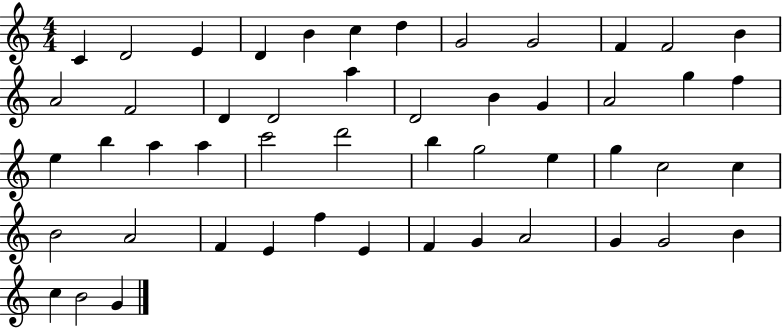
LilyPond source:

{
  \clef treble
  \numericTimeSignature
  \time 4/4
  \key c \major
  c'4 d'2 e'4 | d'4 b'4 c''4 d''4 | g'2 g'2 | f'4 f'2 b'4 | \break a'2 f'2 | d'4 d'2 a''4 | d'2 b'4 g'4 | a'2 g''4 f''4 | \break e''4 b''4 a''4 a''4 | c'''2 d'''2 | b''4 g''2 e''4 | g''4 c''2 c''4 | \break b'2 a'2 | f'4 e'4 f''4 e'4 | f'4 g'4 a'2 | g'4 g'2 b'4 | \break c''4 b'2 g'4 | \bar "|."
}